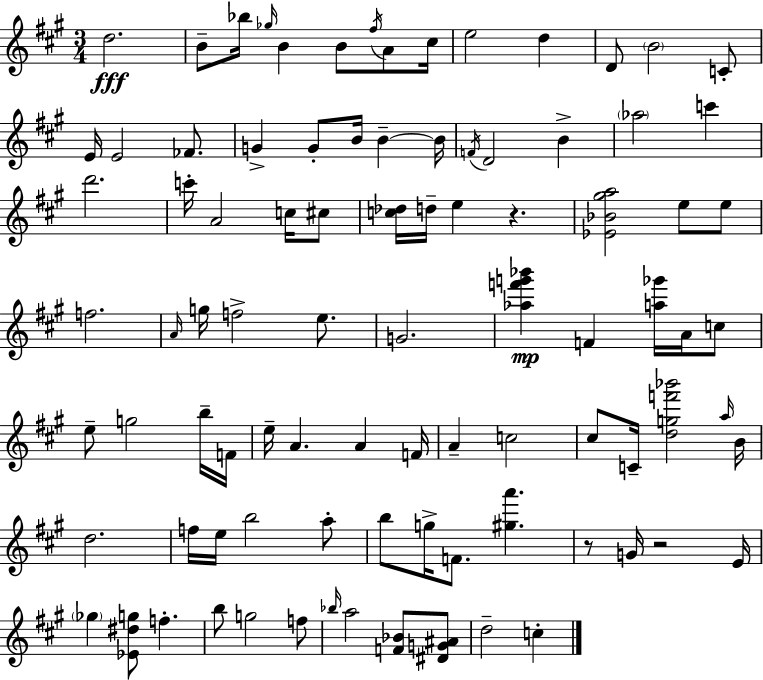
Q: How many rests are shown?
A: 3